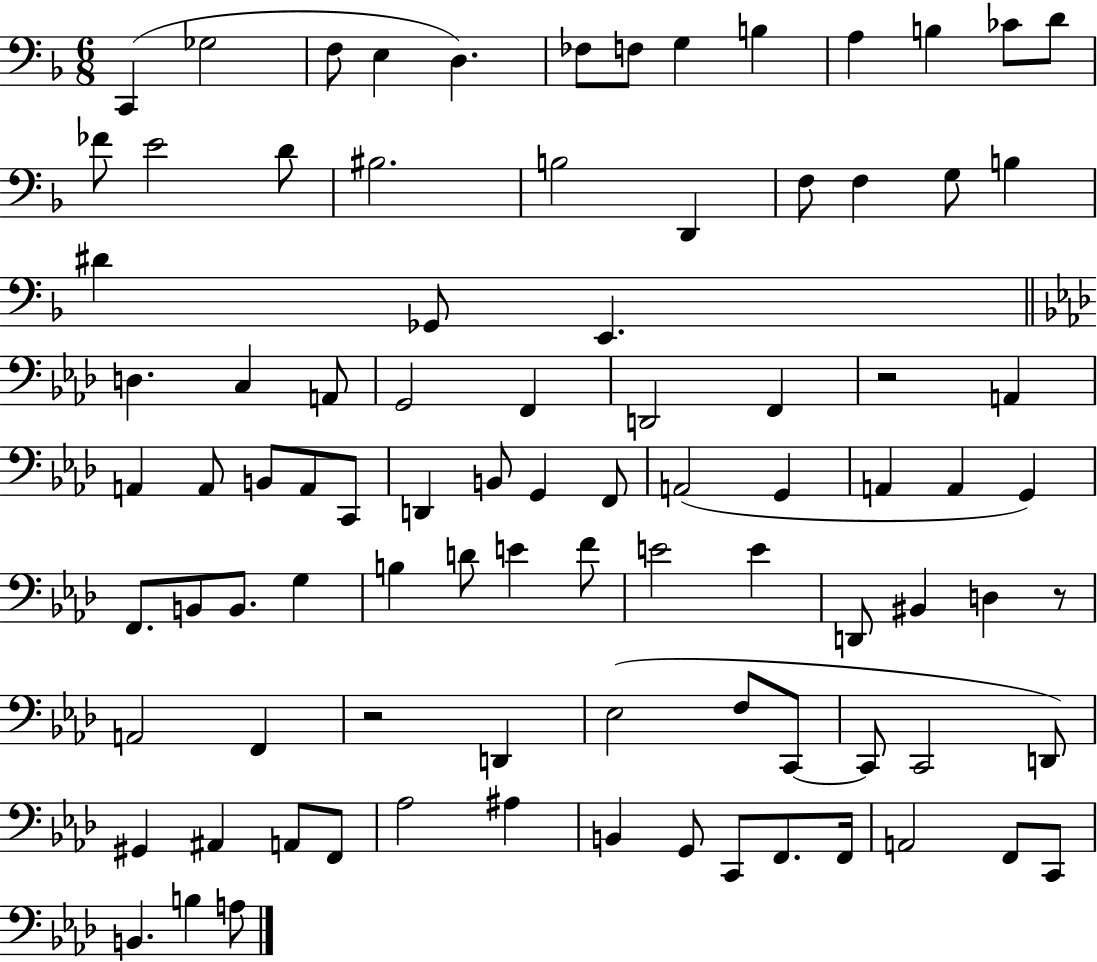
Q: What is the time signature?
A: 6/8